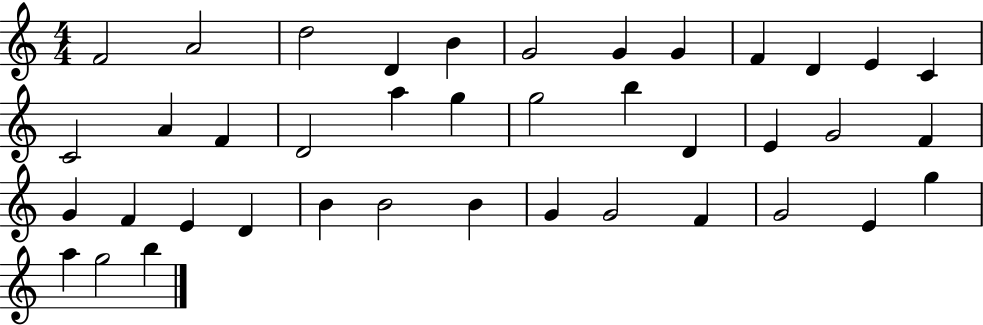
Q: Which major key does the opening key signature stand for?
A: C major